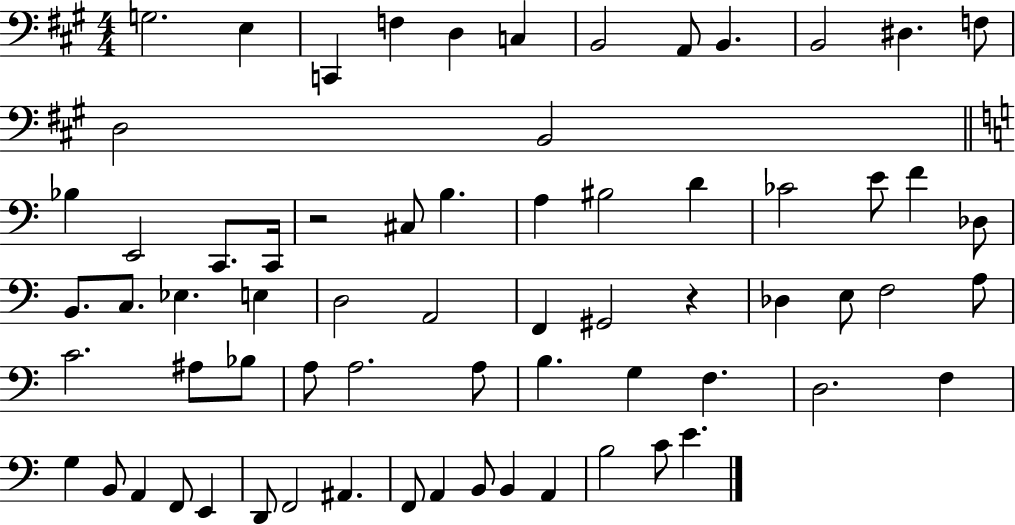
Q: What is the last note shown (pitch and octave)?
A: E4